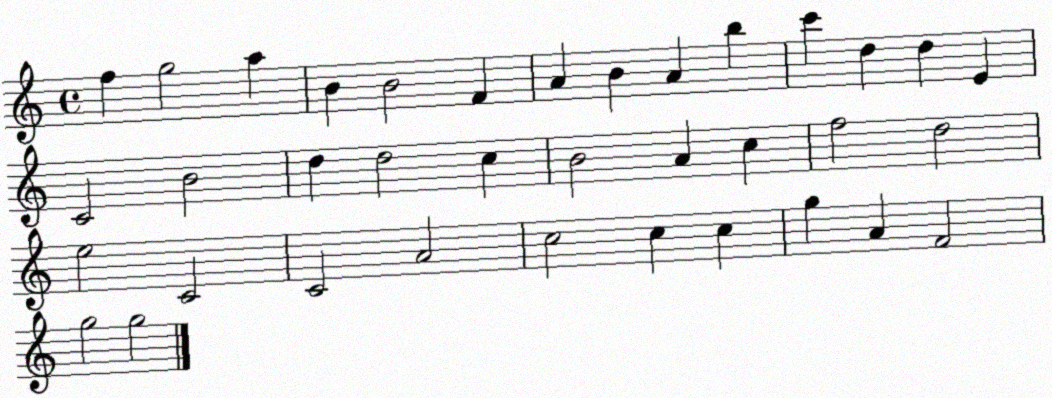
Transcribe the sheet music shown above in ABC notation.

X:1
T:
M:C
L:1/8
K:C
f2 g4 a2 | B2 B4 F2 | A2 B2 A2 b2 | c'2 d2 d2 E2 |
C4 B4 | d2 d4 c2 | B4 A2 c2 | f4 d4 |
e4 C4 | C4 A4 | c4 c2 c2 | g2 A2 F4 |
g4 g4 |]